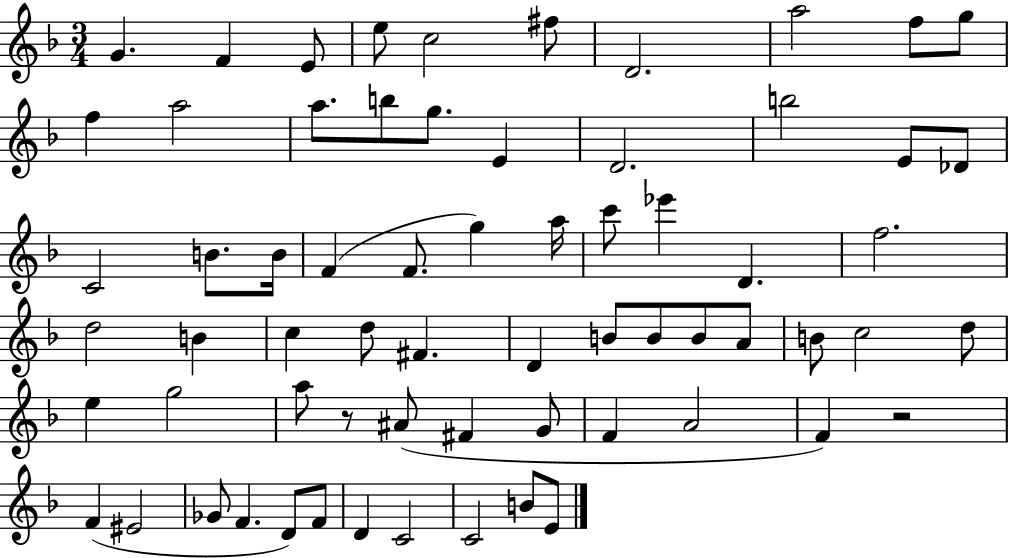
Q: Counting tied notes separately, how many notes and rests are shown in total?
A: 66